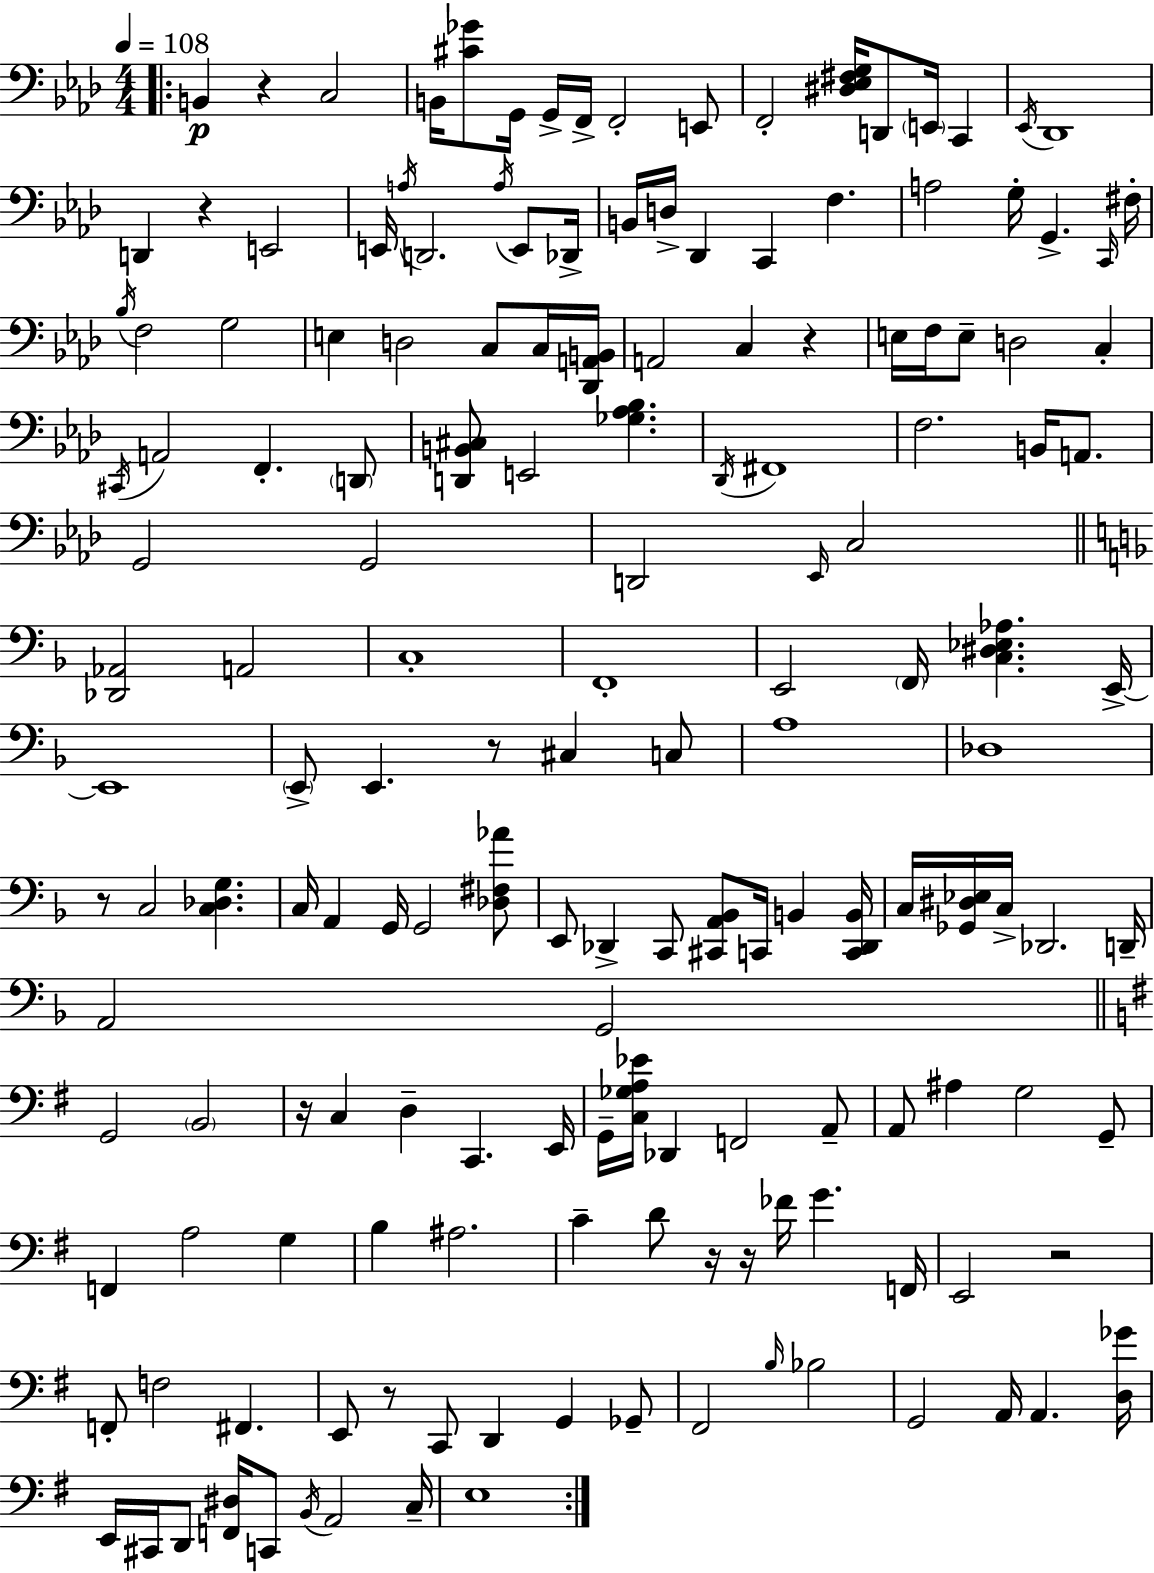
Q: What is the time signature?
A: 4/4